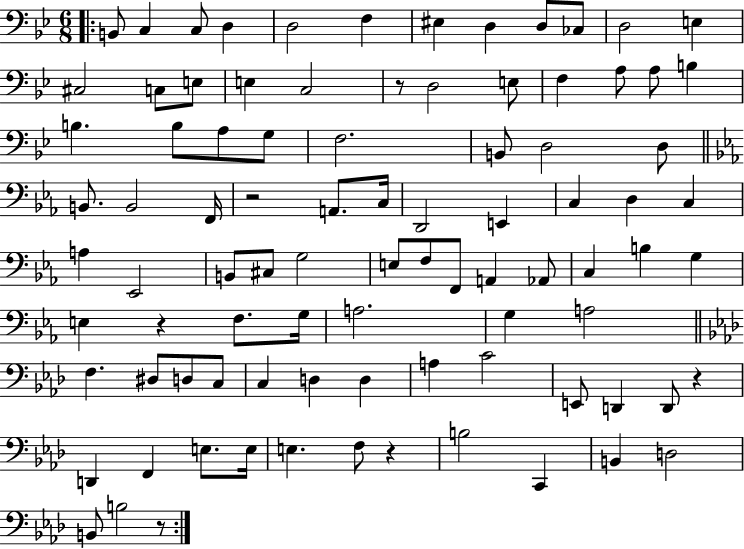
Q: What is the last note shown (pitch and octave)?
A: B3